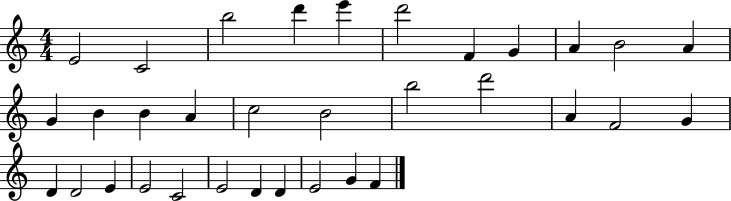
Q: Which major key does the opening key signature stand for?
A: C major